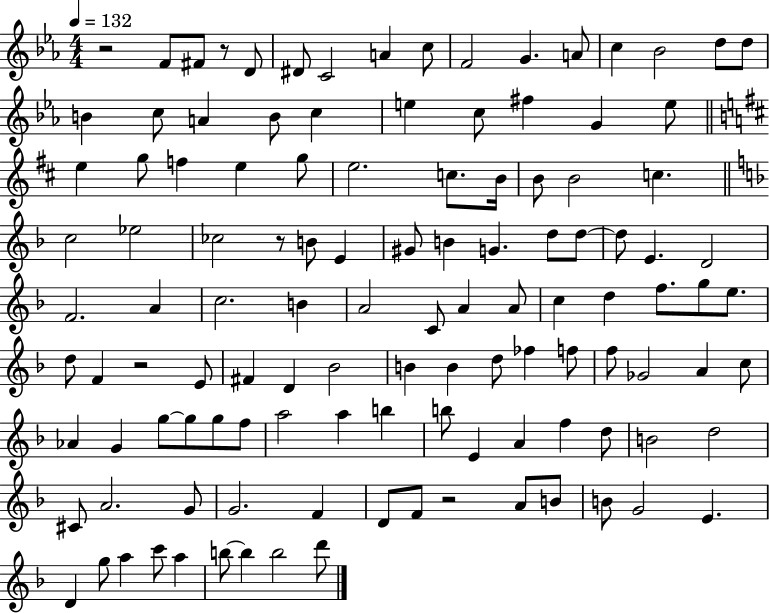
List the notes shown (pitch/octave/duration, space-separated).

R/h F4/e F#4/e R/e D4/e D#4/e C4/h A4/q C5/e F4/h G4/q. A4/e C5/q Bb4/h D5/e D5/e B4/q C5/e A4/q B4/e C5/q E5/q C5/e F#5/q G4/q E5/e E5/q G5/e F5/q E5/q G5/e E5/h. C5/e. B4/s B4/e B4/h C5/q. C5/h Eb5/h Cb5/h R/e B4/e E4/q G#4/e B4/q G4/q. D5/e D5/e D5/e E4/q. D4/h F4/h. A4/q C5/h. B4/q A4/h C4/e A4/q A4/e C5/q D5/q F5/e. G5/e E5/e. D5/e F4/q R/h E4/e F#4/q D4/q Bb4/h B4/q B4/q D5/e Fb5/q F5/e F5/e Gb4/h A4/q C5/e Ab4/q G4/q G5/e G5/e G5/e F5/e A5/h A5/q B5/q B5/e E4/q A4/q F5/q D5/e B4/h D5/h C#4/e A4/h. G4/e G4/h. F4/q D4/e F4/e R/h A4/e B4/e B4/e G4/h E4/q. D4/q G5/e A5/q C6/e A5/q B5/e B5/q B5/h D6/e